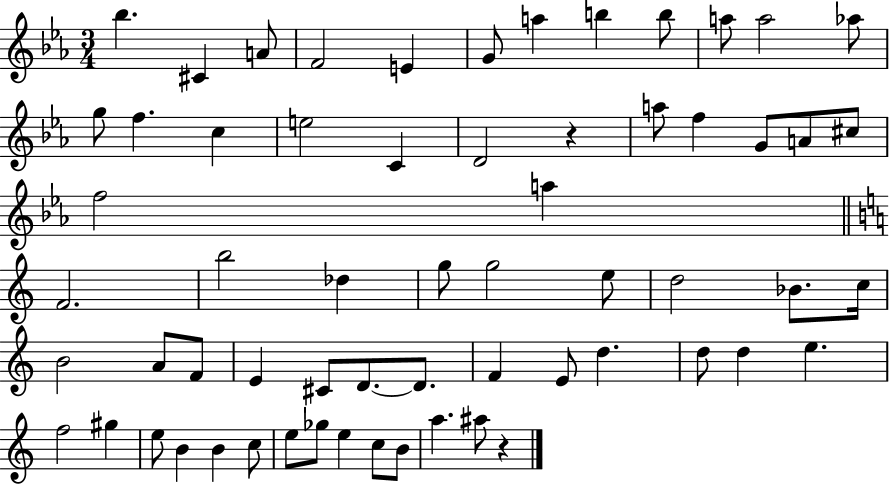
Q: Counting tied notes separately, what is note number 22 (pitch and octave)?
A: A4